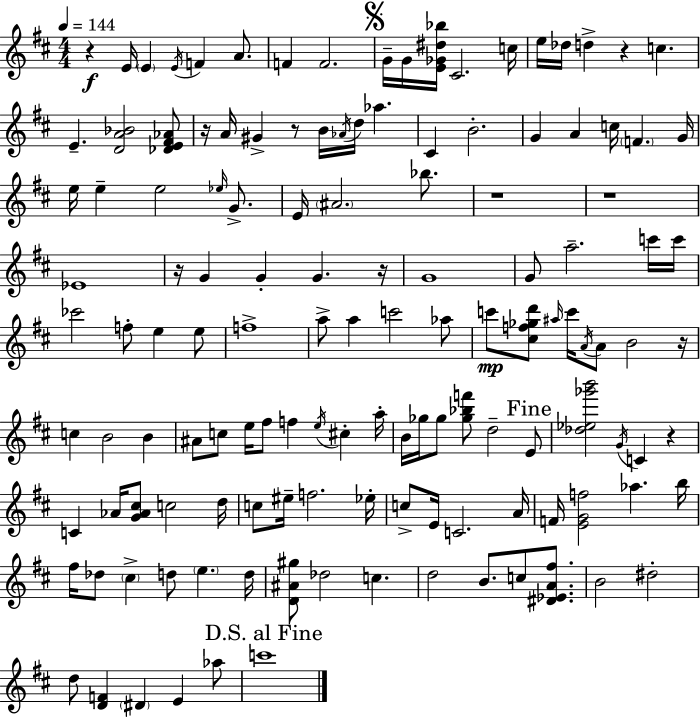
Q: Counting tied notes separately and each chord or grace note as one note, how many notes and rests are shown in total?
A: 133